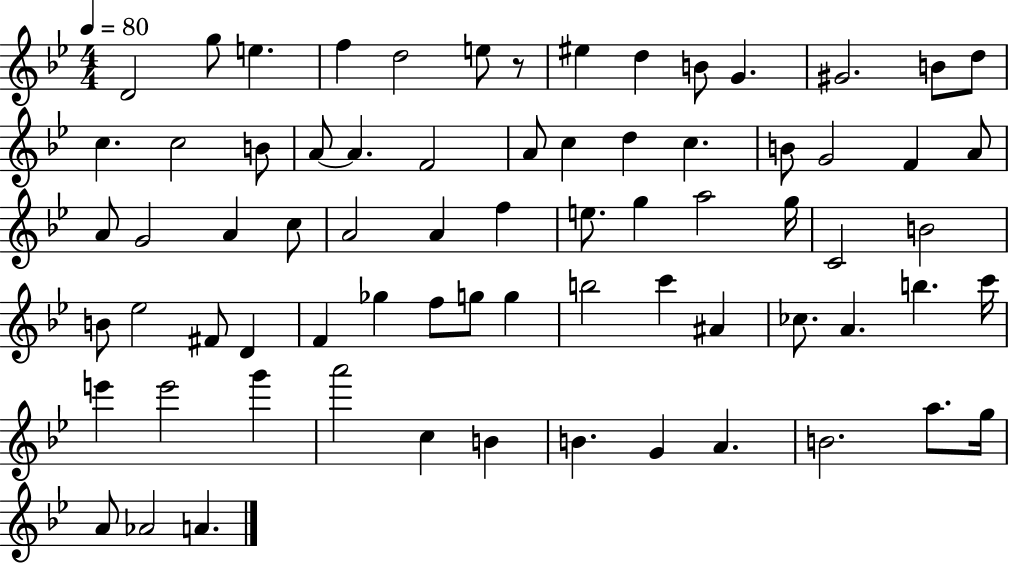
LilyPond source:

{
  \clef treble
  \numericTimeSignature
  \time 4/4
  \key bes \major
  \tempo 4 = 80
  d'2 g''8 e''4. | f''4 d''2 e''8 r8 | eis''4 d''4 b'8 g'4. | gis'2. b'8 d''8 | \break c''4. c''2 b'8 | a'8~ a'4. f'2 | a'8 c''4 d''4 c''4. | b'8 g'2 f'4 a'8 | \break a'8 g'2 a'4 c''8 | a'2 a'4 f''4 | e''8. g''4 a''2 g''16 | c'2 b'2 | \break b'8 ees''2 fis'8 d'4 | f'4 ges''4 f''8 g''8 g''4 | b''2 c'''4 ais'4 | ces''8. a'4. b''4. c'''16 | \break e'''4 e'''2 g'''4 | a'''2 c''4 b'4 | b'4. g'4 a'4. | b'2. a''8. g''16 | \break a'8 aes'2 a'4. | \bar "|."
}